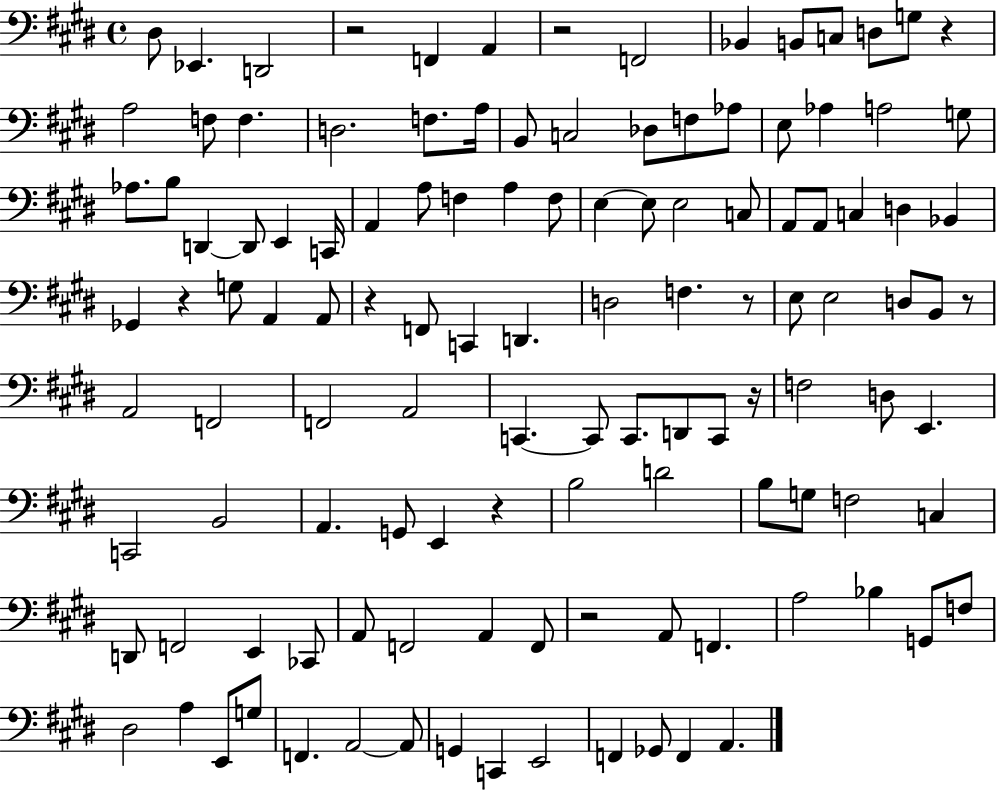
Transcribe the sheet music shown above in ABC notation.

X:1
T:
M:C
L:1/8
K:E clef=bass
D, _E,,3 =D,,4 | z4 =F,,2 A,,2 | z4 =F,,4 | _B,,2 =B,, =C, =D, =G, z2 |
A,4 =F, =F,3 | =D,6 =F,3/2 A,/2 | B,, =C,4 _D, =F, _A, | E, _A,2 =A,4 =G, |
_A,3/2 B, =D,,2- =D,, E,,2 =C,,/2 | A,,2 A, =F,2 A,2 =F, | E,2- E, E,4 =C, | A,, A,, =C,2 =D,2 _B,,2 |
_G,,2 z2 =G, A,,2 A,, | z2 =F,, =C,,2 =D,,3 | =D,4 =F,3 z | E, E,4 =D, B,, z |
A,,4 =F,,4 | =F,,4 A,,4 | =C,,3- =C,, =C,,3/2 =D,, =C,, z/2 | =F,4 =D, E,,3 |
=C,,4 B,,4 | A,,3 =G,, E,,2 z2 | B,4 =D4 | B, =G, =F,4 =C,2 |
=D,, =F,,4 E,,2 _C,, | A,, =F,,4 A,,2 =F,, | z4 A,, =F,,3 | A,4 _B,2 =G,, =F, |
D,4 A,2 E,, =G, | =F,,3 A,,4- A,, | =G,,2 =C,,2 E,,4 | =F,,2 _G,, =F,,2 A,,3 |]